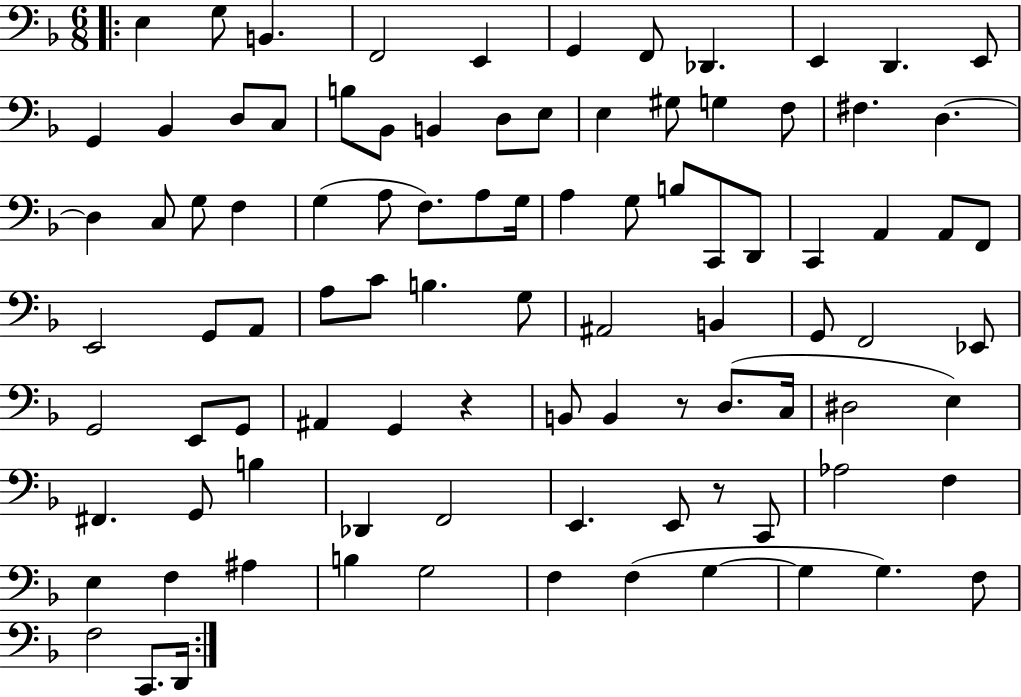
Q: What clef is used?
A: bass